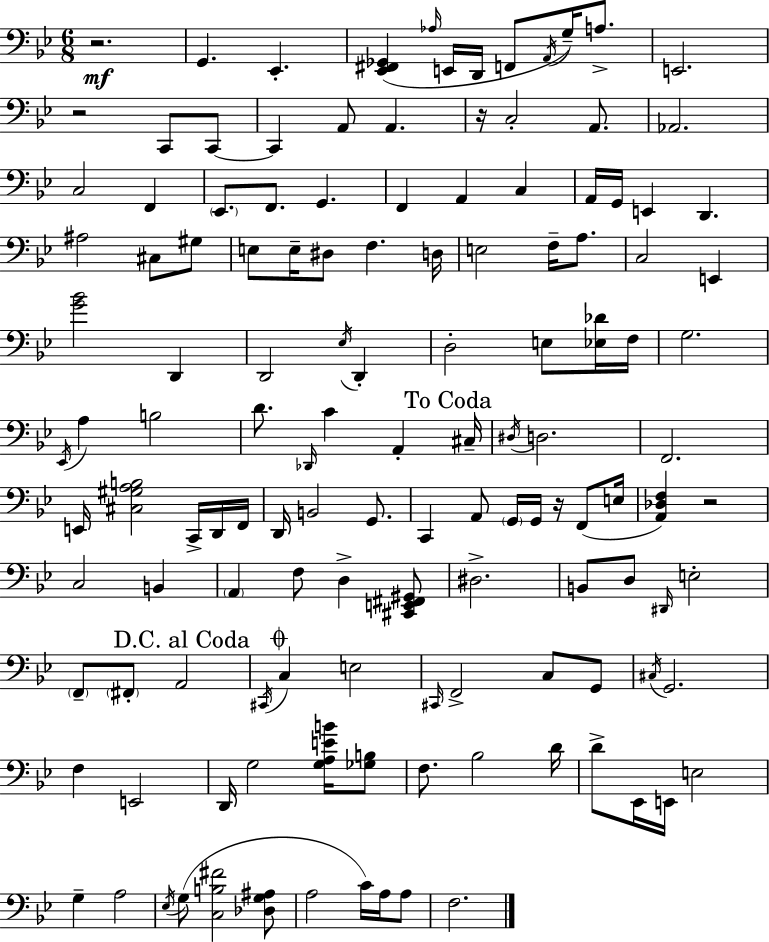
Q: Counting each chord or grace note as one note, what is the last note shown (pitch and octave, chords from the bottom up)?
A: F3